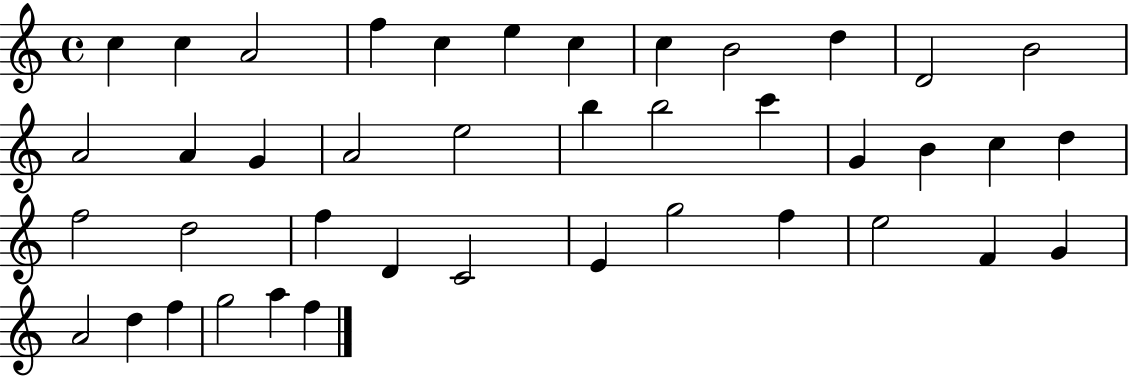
X:1
T:
M:C
L:1/8
K:C
c2 c2 A4 | f2 c2 e2 c2 | c2 B4 d2 | D4 B4 |
A4 A2 G2 | A4 e4 | b2 b4 c'2 | G2 B2 c2 d2 |
f4 d4 | f2 D2 C4 | E2 g4 f2 | e4 F2 G2 |
A4 d2 f2 | g4 a2 f2 |]